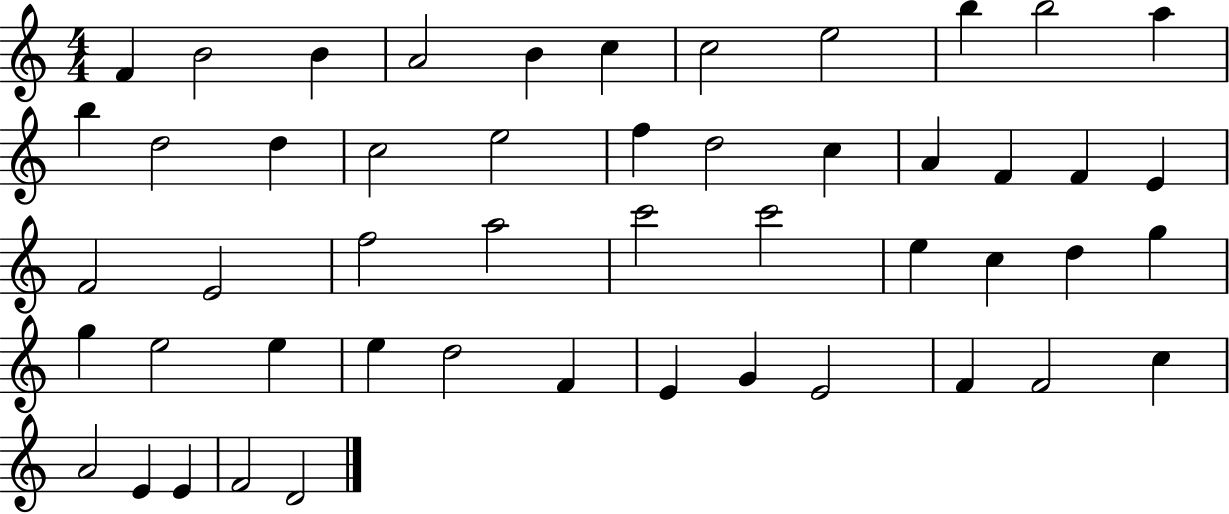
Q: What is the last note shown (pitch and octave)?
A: D4